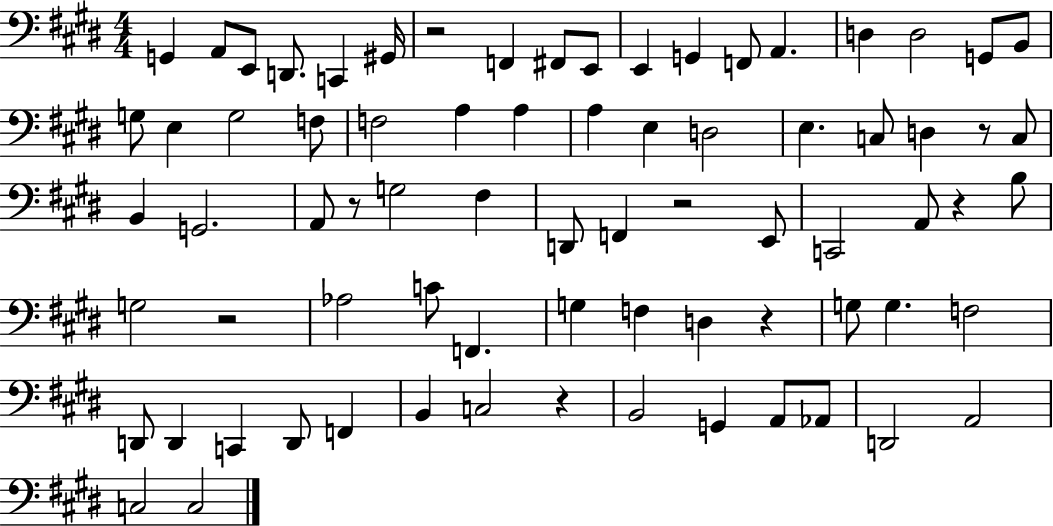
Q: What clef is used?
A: bass